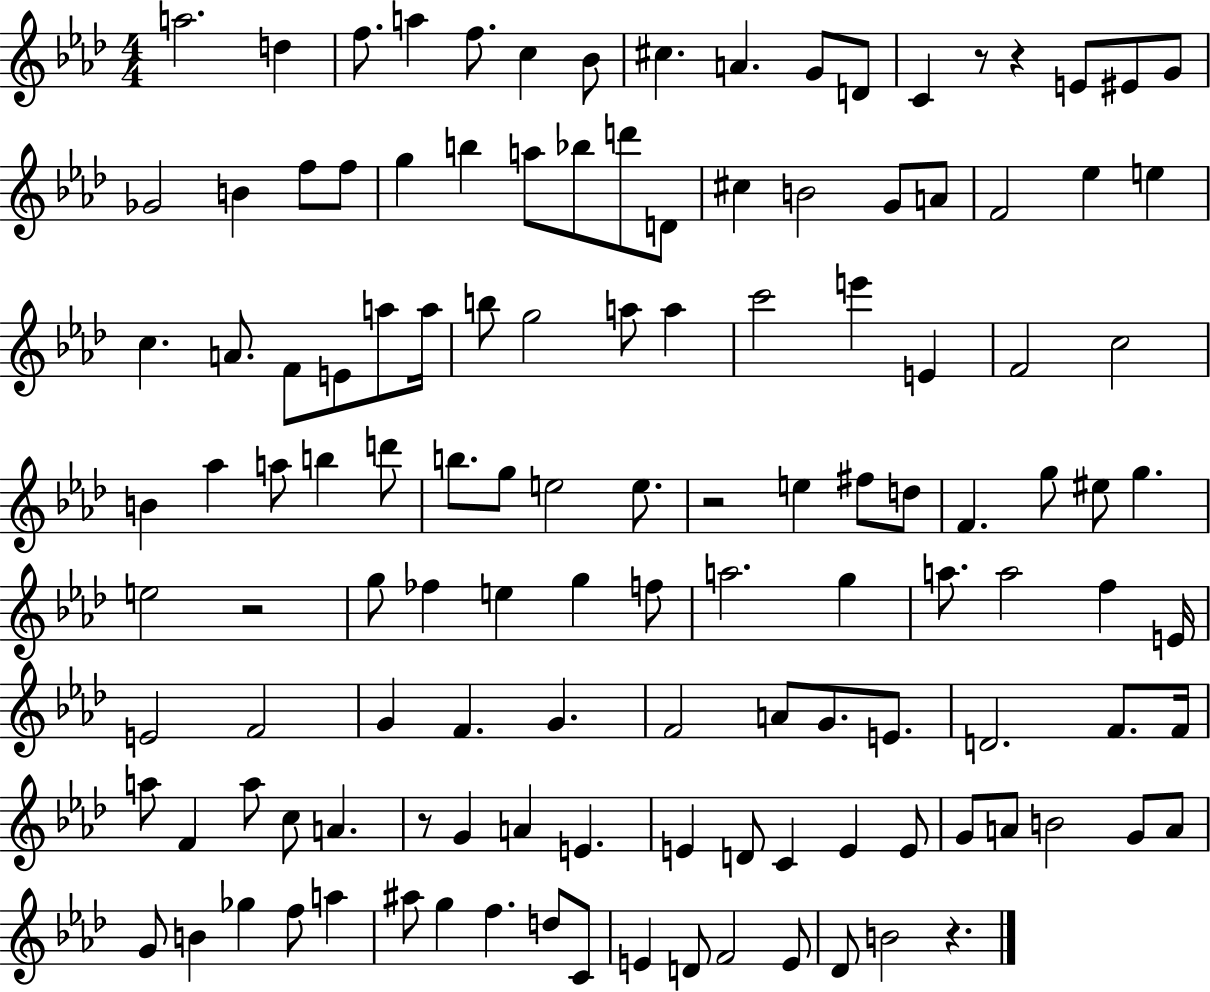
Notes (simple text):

A5/h. D5/q F5/e. A5/q F5/e. C5/q Bb4/e C#5/q. A4/q. G4/e D4/e C4/q R/e R/q E4/e E#4/e G4/e Gb4/h B4/q F5/e F5/e G5/q B5/q A5/e Bb5/e D6/e D4/e C#5/q B4/h G4/e A4/e F4/h Eb5/q E5/q C5/q. A4/e. F4/e E4/e A5/e A5/s B5/e G5/h A5/e A5/q C6/h E6/q E4/q F4/h C5/h B4/q Ab5/q A5/e B5/q D6/e B5/e. G5/e E5/h E5/e. R/h E5/q F#5/e D5/e F4/q. G5/e E#5/e G5/q. E5/h R/h G5/e Fb5/q E5/q G5/q F5/e A5/h. G5/q A5/e. A5/h F5/q E4/s E4/h F4/h G4/q F4/q. G4/q. F4/h A4/e G4/e. E4/e. D4/h. F4/e. F4/s A5/e F4/q A5/e C5/e A4/q. R/e G4/q A4/q E4/q. E4/q D4/e C4/q E4/q E4/e G4/e A4/e B4/h G4/e A4/e G4/e B4/q Gb5/q F5/e A5/q A#5/e G5/q F5/q. D5/e C4/e E4/q D4/e F4/h E4/e Db4/e B4/h R/q.